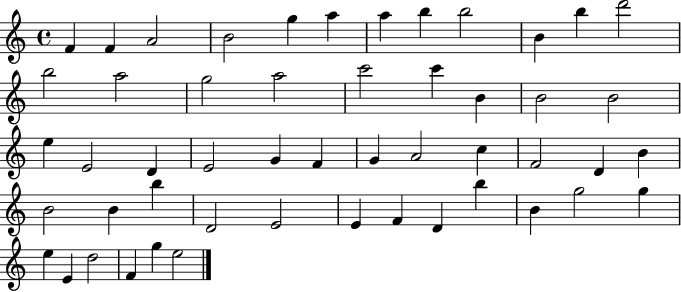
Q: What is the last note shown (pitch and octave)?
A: E5